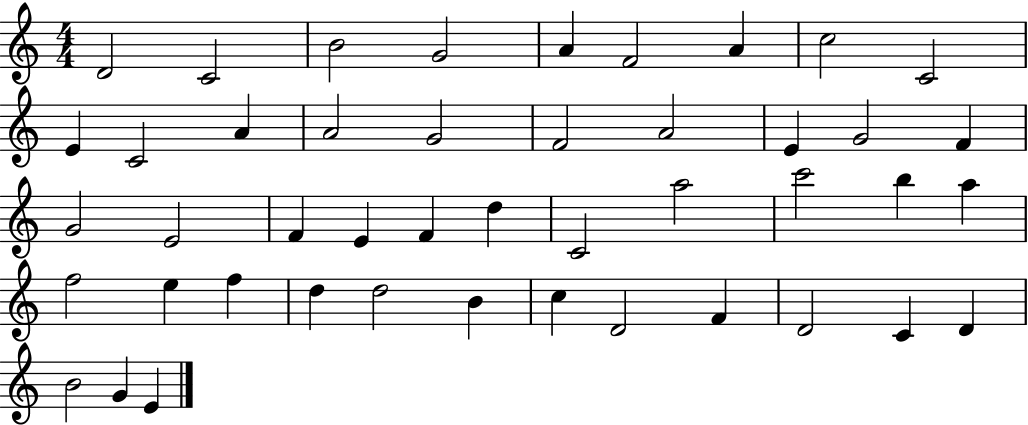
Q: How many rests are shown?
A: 0